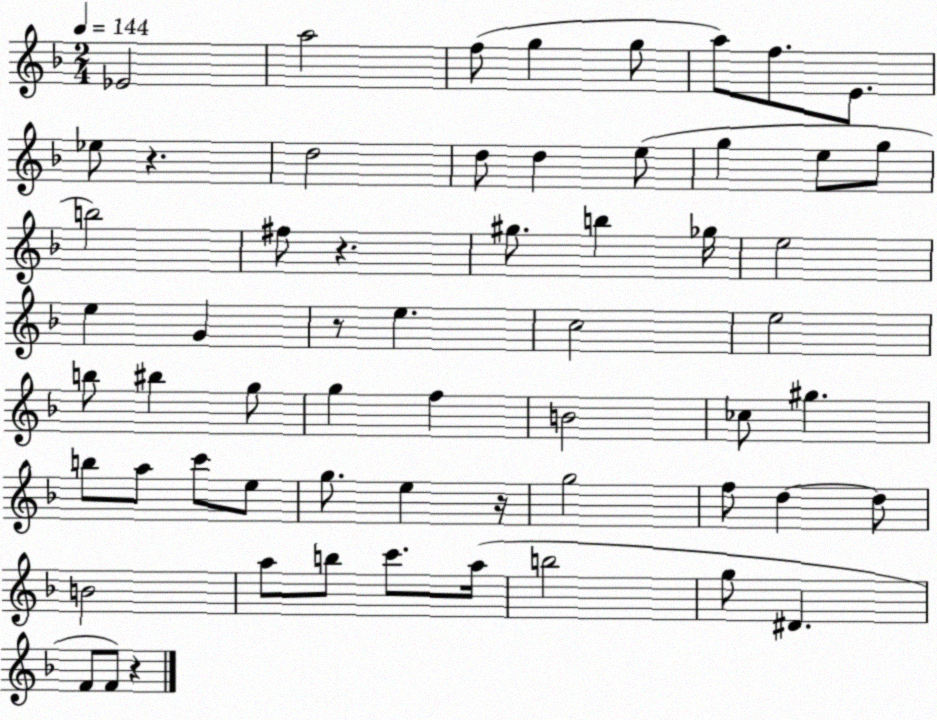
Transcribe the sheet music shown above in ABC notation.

X:1
T:
M:2/4
L:1/8
Q:1/4=144
K:F
_E4 | a4 | (f g2 g | a) f3/2 E3/2 |
_e z3 | d4 | d d2 (e | g2 e g |
=b4) | ^f z3 | ^g3/2 =b2 _g/2 | e4 |
e2 G2 | z e3 | c4 | e4 |
=b ^b2 g | g2 f2 | =B4 | _c ^g3 |
=b a c' e | g3/2 e2 z/2 | g4 | f d2- d |
=B4 | a =b c'3/2 (a/2 | =b4 | g ^D3 |
F F) z2 |]